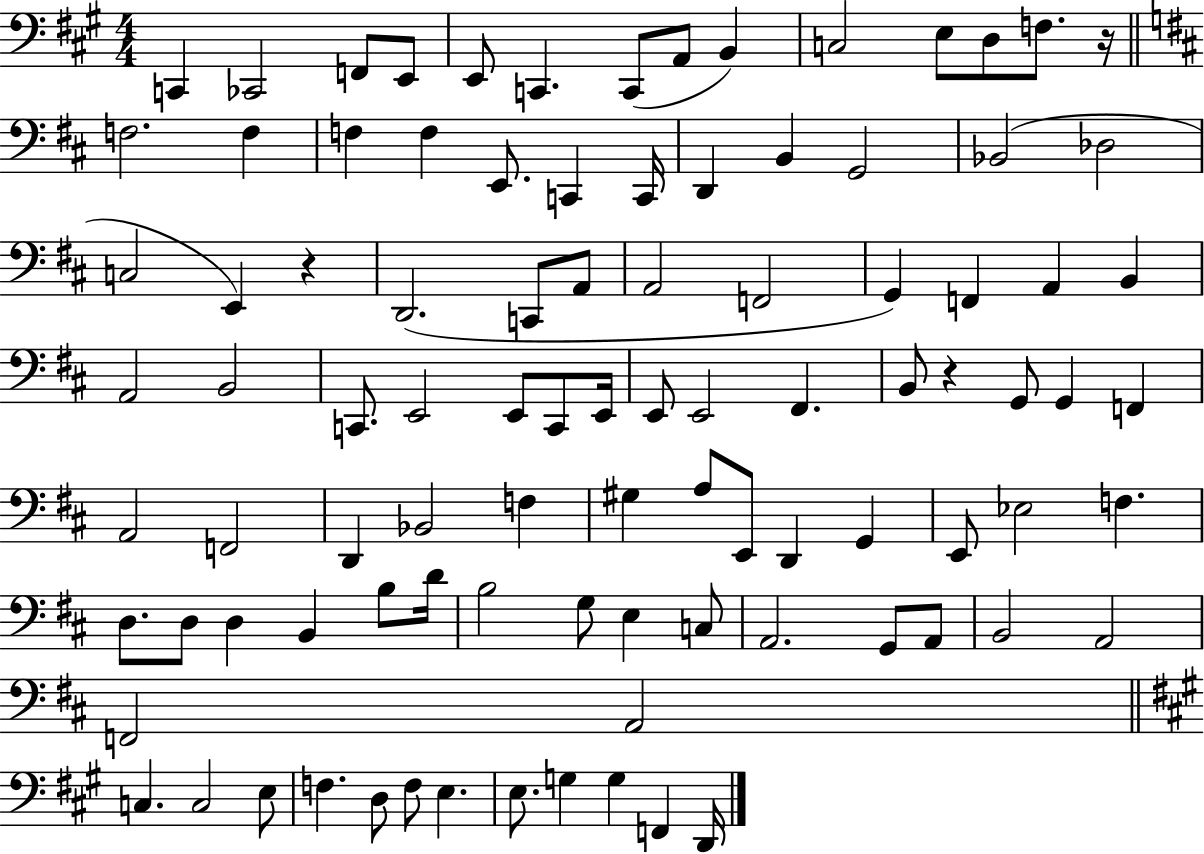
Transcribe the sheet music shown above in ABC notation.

X:1
T:
M:4/4
L:1/8
K:A clef=bass
=C,,2 _C,,4 =F,, E,, | E,, =C,,3 (=C,, A,, B,,2) | =C,4 E, D, =F,3/2 z/2 ||
K:D clef=bass
=F,6 =F,2 | =F,2 =F,2 E,,3/2 =C,,2 =C,,/2 | D,,2 B,,2 G,,4 | (_B,,4 _D,4 |
=C,4 E,,2) z2 | (D,,6 =C,, A,, | A,,4 =F,,4 | G,,2) =F,,2 A,,2 B,,2 |
A,,4 B,,4 | =C,,3/2 E,,4 E,, =C,, E,,/2 | E,, E,,4 F,,3 | B,, z2 G,, G,,2 =F,,2 |
A,,4 =F,,4 | D,,2 _B,,4 =F,2 | ^G,2 A, E,, D,,2 =G,,2 | E,, _E,4 =F,3 |
D,3/2 D, D,2 B,,2 B, D/2 | B,4 G, E,2 =C, | A,,6 G,, A,, | B,,4 A,,4 |
=F,,4 A,,4 ||
K:A clef=bass
=C,3 =C,4 E, | =F,3 D, =F, E,3 | E,3/2 =G,2 =G,2 =F,,2 D,,/2 |]